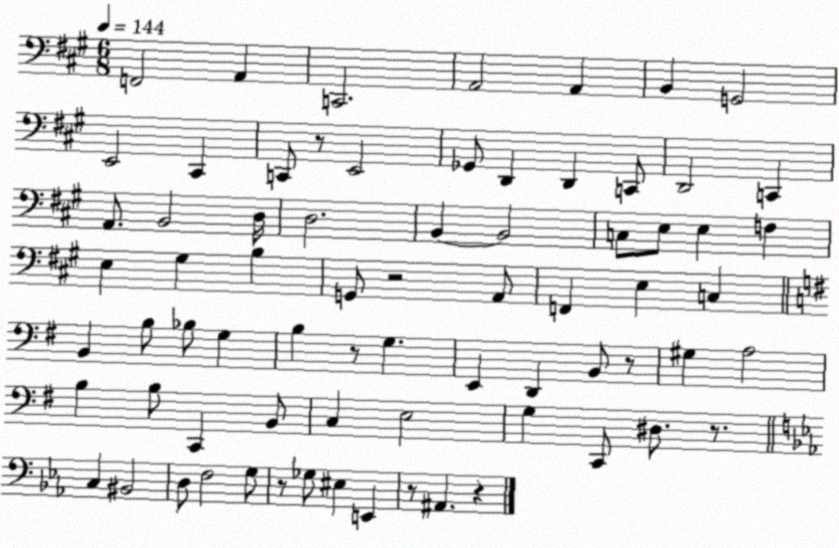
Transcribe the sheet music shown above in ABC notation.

X:1
T:
M:6/8
L:1/8
Q:1/4=144
K:A clef=bass
=F,,4 A,,2 | =C,,6 | A,,4 A,,2 | B,,2 =G,,4 |
E,,4 C,,2 | =C,, z E,,4 | _G,, D,,2 D,,2 =C,, | D,,4 =C,,2 |
A,,3/2 B,,4 D,/2 | D,6 | B,,2- B,,4 | =C, E, E,2 =F,2 |
E,2 G,2 B,2 | =G,, z4 A,, | =F,,2 E,2 =C,2 ||
K:Em clef=bass
B,,2 B, _B, G,2 | B,2 z G,3 | E,,2 D,,2 B,, z | ^G,2 A,4 |
B,2 B, C,,2 B,, | C,2 E,4 | G,2 C,, ^D,3/2 z3/2 ||
K:Eb clef=bass
C,2 ^B,,4 | D, F,4 G, | z _G, ^E,2 =E,,2 | z ^A,,3 z2 |]